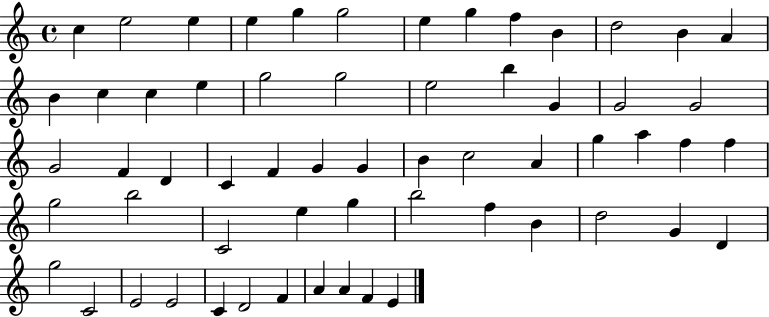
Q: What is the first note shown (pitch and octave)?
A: C5